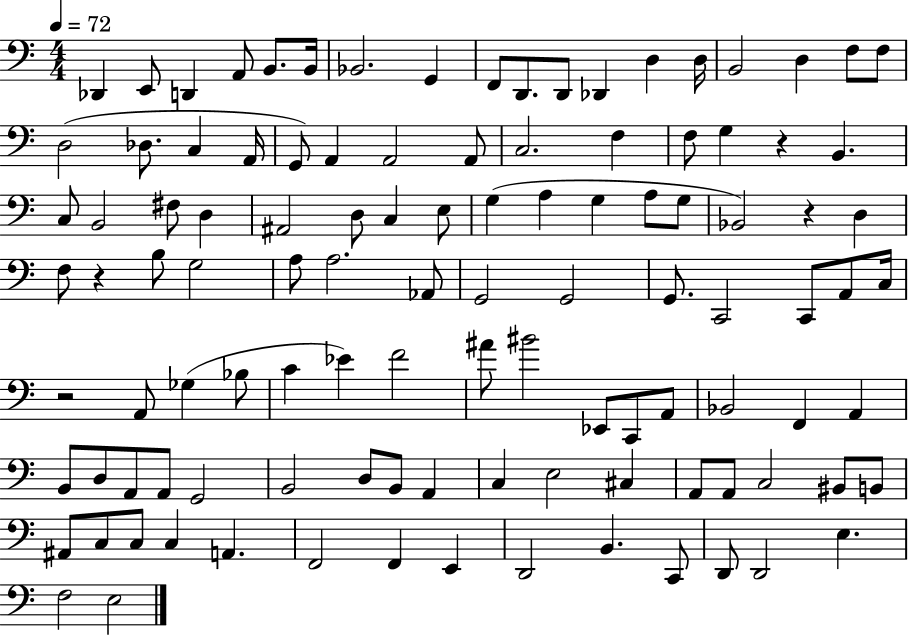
X:1
T:
M:4/4
L:1/8
Q:1/4=72
K:C clef=bass
_D,,2 E,, =D,,2 A,, B,,3/2 B,,/2 | _B,,6 G,,2 | F,, D,,3/2 D,, _D,,2 =D,2 =D,/2 | B,,4 D,2 F, F, |
(D,4 _D,3/2 C,2 A,,/2 | G,,) A,,2 A,,4 A,, | C,6 F,2 | F, G,2 z2 B,,3 |
C, B,,4 ^F, D,2 | ^A,,4 D, C,2 E, | (G,2 A,2 G,2 A, G, | _B,,4) z2 D,2 |
F, z2 B, G,4 | A, A,6 _A,, | G,,4 G,,4 | G,,3/2 C,,4 C,, A,, C,/2 |
z4 A,, (_G,2 _B, | C2 _E2) F4 | ^A ^B4 _E,, C,, =A,, | _B,,4 F,,2 A,,2 |
B,, D, A,, A,, G,,4 | B,,4 D, B,, A,,2 | C,2 E,4 ^C,2 | A,, A,, C,4 ^B,, =B,, |
^A,, C, C, C,2 =A,,3 | F,,4 F,,2 E,,2 | D,,4 B,,3 C,, | D,, D,,4 E,3 |
F,4 E,4 |]